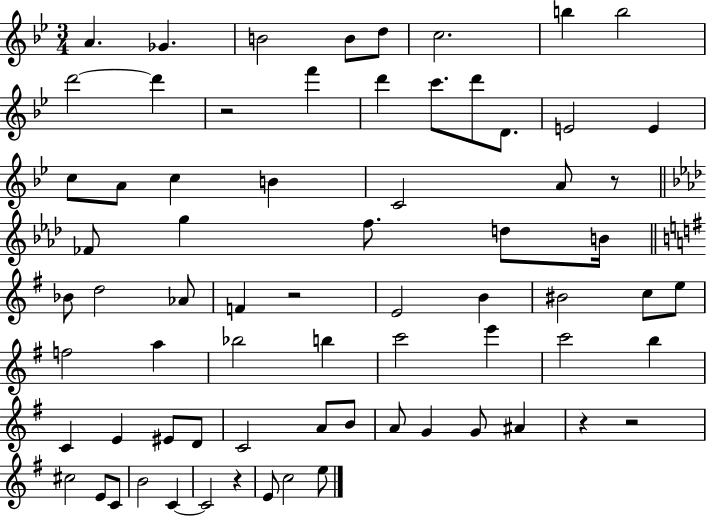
A4/q. Gb4/q. B4/h B4/e D5/e C5/h. B5/q B5/h D6/h D6/q R/h F6/q D6/q C6/e. D6/e D4/e. E4/h E4/q C5/e A4/e C5/q B4/q C4/h A4/e R/e Fb4/e G5/q F5/e. D5/e B4/s Bb4/e D5/h Ab4/e F4/q R/h E4/h B4/q B#4/h C5/e E5/e F5/h A5/q Bb5/h B5/q C6/h E6/q C6/h B5/q C4/q E4/q E#4/e D4/e C4/h A4/e B4/e A4/e G4/q G4/e A#4/q R/q R/h C#5/h E4/e C4/e B4/h C4/q C4/h R/q E4/e C5/h E5/e